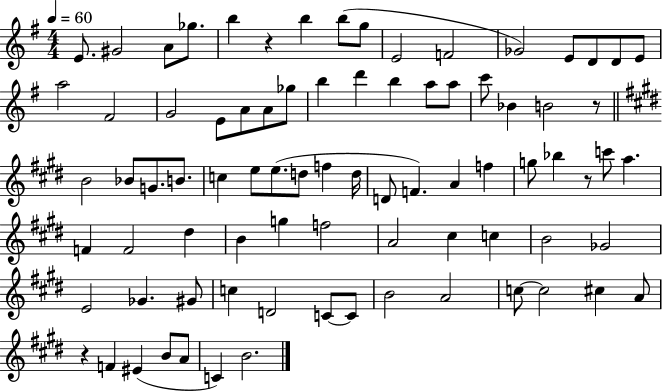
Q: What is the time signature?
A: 4/4